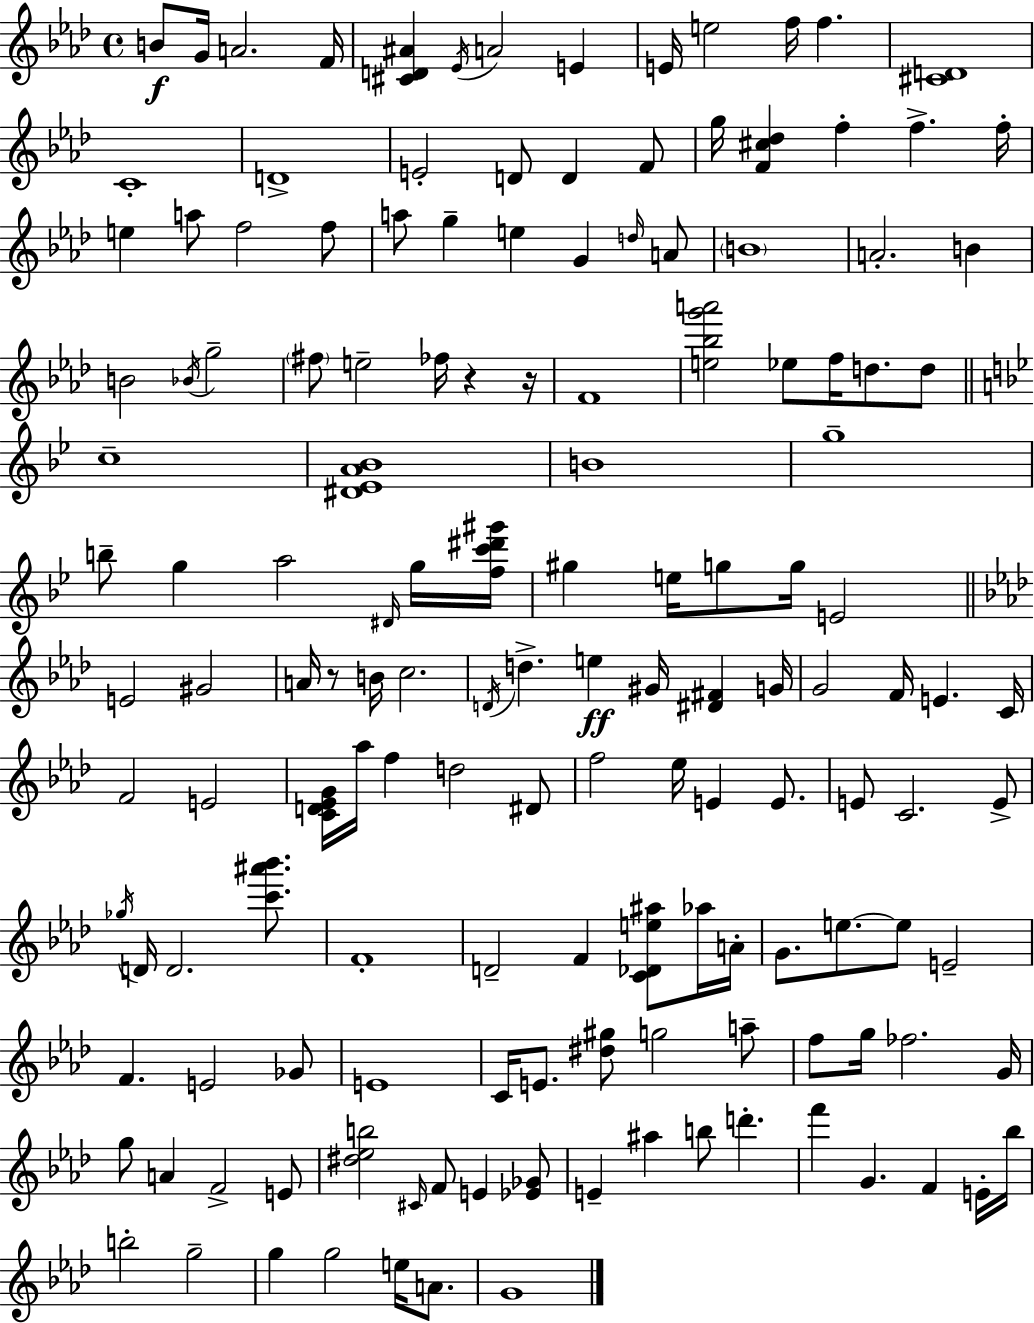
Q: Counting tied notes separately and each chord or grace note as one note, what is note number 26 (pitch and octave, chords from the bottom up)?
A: A5